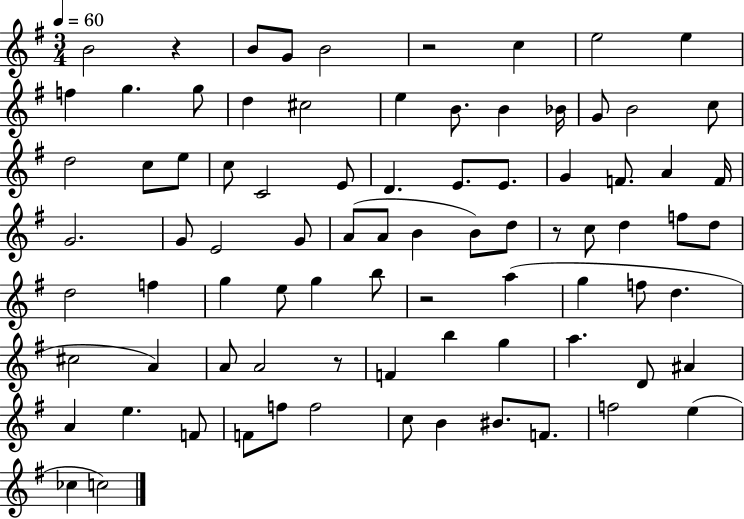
{
  \clef treble
  \numericTimeSignature
  \time 3/4
  \key g \major
  \tempo 4 = 60
  b'2 r4 | b'8 g'8 b'2 | r2 c''4 | e''2 e''4 | \break f''4 g''4. g''8 | d''4 cis''2 | e''4 b'8. b'4 bes'16 | g'8 b'2 c''8 | \break d''2 c''8 e''8 | c''8 c'2 e'8 | d'4. e'8. e'8. | g'4 f'8. a'4 f'16 | \break g'2. | g'8 e'2 g'8 | a'8( a'8 b'4 b'8) d''8 | r8 c''8 d''4 f''8 d''8 | \break d''2 f''4 | g''4 e''8 g''4 b''8 | r2 a''4( | g''4 f''8 d''4. | \break cis''2 a'4) | a'8 a'2 r8 | f'4 b''4 g''4 | a''4. d'8 ais'4 | \break a'4 e''4. f'8 | f'8 f''8 f''2 | c''8 b'4 bis'8. f'8. | f''2 e''4( | \break ces''4 c''2) | \bar "|."
}